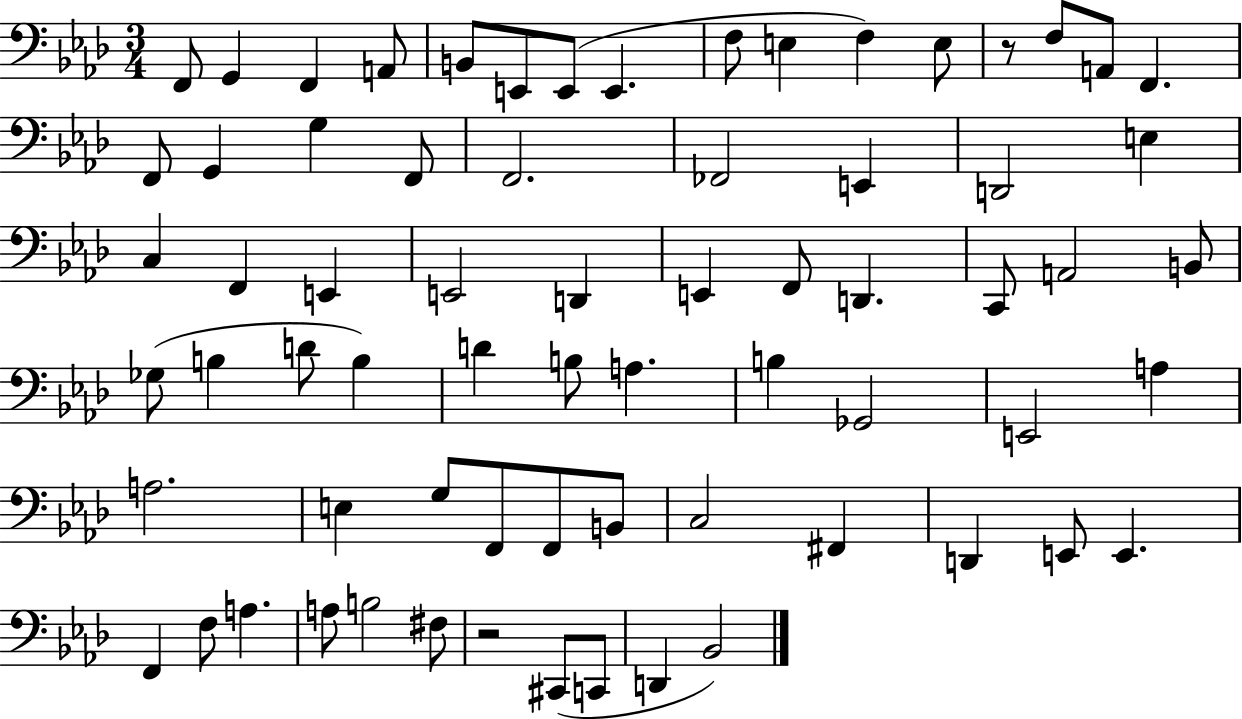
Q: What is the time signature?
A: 3/4